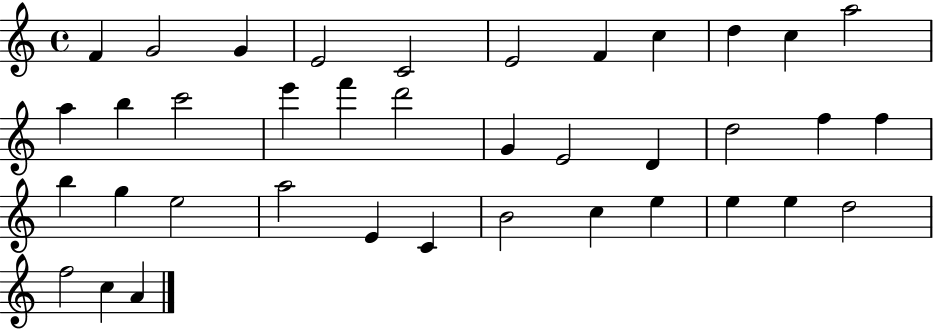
X:1
T:
M:C
L:1/8
K:C
F2 G4 G2 | E4 C4 | E4 F2 c2 | d2 c2 a4 |
a2 b2 c'4 | e'2 f'2 d'4 | G2 E4 D2 | d4 f2 f2 |
b2 g2 e4 | a4 E2 C2 | B4 c2 e2 | e2 e2 d4 |
f4 c2 A2 |]